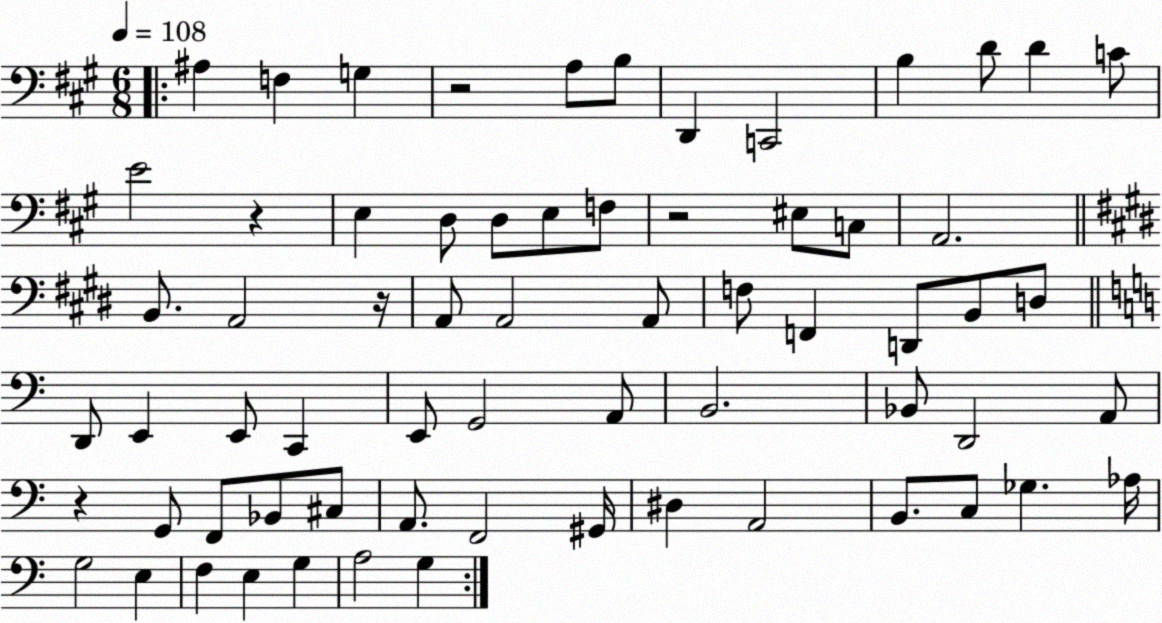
X:1
T:
M:6/8
L:1/8
Q:1/4=108
K:A clef=bass
|: ^A,2 =F,2 =G,2 | z4 A, B, | D,,2 =C,,4 | B,2 D D2 =C |
E4 z2 | E,2 D, D, E, =F, | z4 ^E, =C, | A,,6 ||
K:E clef=bass
B,,3/2 A,,4 z/2 | A,, A,,4 A,, | =F, =F,,2 =D,, B,, =D, ||
K:C clef=bass
D,, E,,2 E,, C,,2 | E,, G,,4 A,, | B,,6 | _B,, D,,4 A,, |
z2 G,, F,, _B,, ^C, | A,,3/2 F,,4 ^G,,/2 | ^D,2 A,,4 | B,,3/2 C, _G,3 _A,/2 |
G,4 E,2 | F,2 E,2 G,2 | A,4 G,2 :|